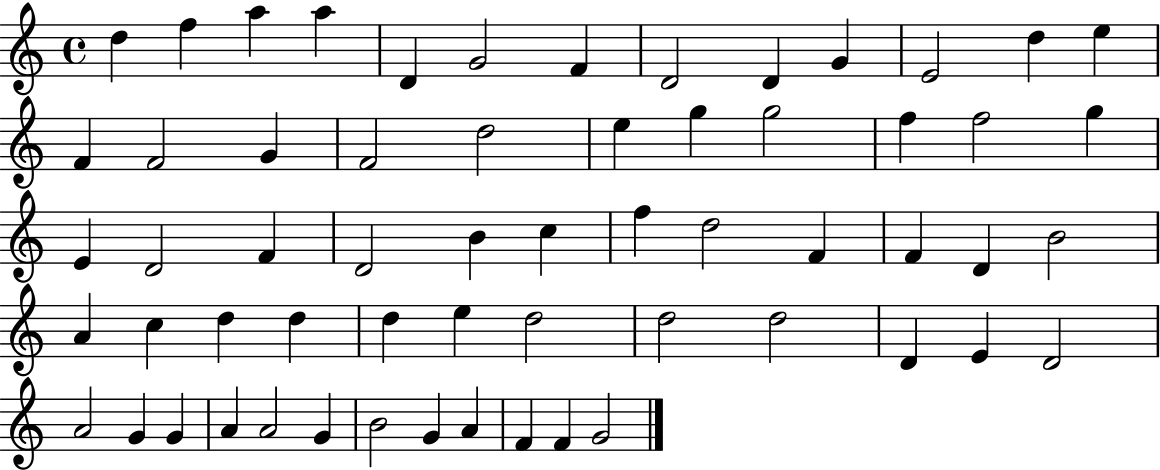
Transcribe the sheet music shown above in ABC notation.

X:1
T:
M:C
L:1/8
K:C
d2 f2 a2 a2 | D2 G4 F2 | D4 D2 G2 | E4 d2 e2 |
F2 F4 G2 | F4 d4 | e2 g2 g4 | f2 f4 g2 |
E2 D4 F2 | D4 B2 c2 | f2 d4 F2 | F2 D2 B4 |
A2 c2 d2 d2 | d2 e2 d4 | d4 d4 | D2 E2 D4 |
A4 G2 G2 | A2 A4 G2 | B4 G2 A2 | F2 F2 G4 |]